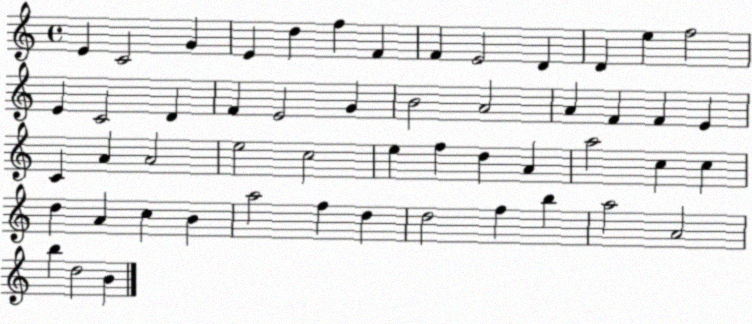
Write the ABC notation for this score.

X:1
T:
M:C
L:1/8
K:C
E2 C4 G2 | E2 d2 f2 F2 | F2 E4 D2 | D2 e2 f4 |
E2 C4 D2 | F2 E4 G2 | B4 A4 | A2 F2 F2 E2 |
C2 A2 A4 | e4 c4 | e2 f2 d2 A2 | a4 c2 c2 |
d2 A2 c2 B2 | a4 f2 d2 | d4 f2 b2 | a4 A4 |
b2 d4 B2 |]